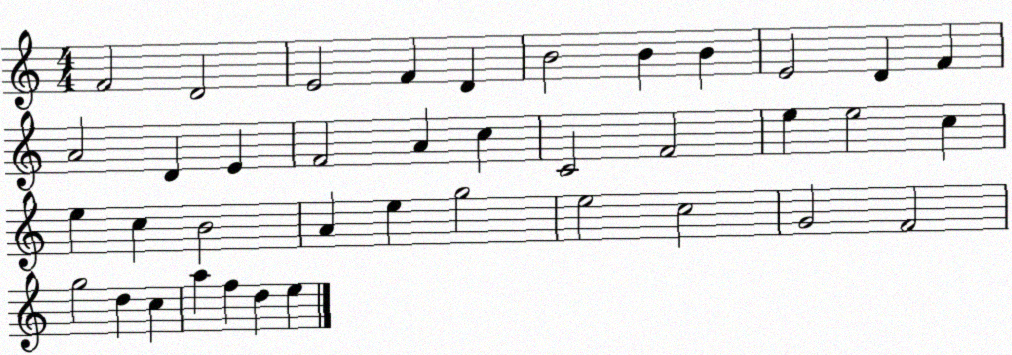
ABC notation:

X:1
T:
M:4/4
L:1/8
K:C
F4 D4 | E4 F2 D2 | B4 B2 B2 | E4 D2 F2 |
A4 D2 E2 | F4 A2 c2 | C4 F4 | e2 e4 c2 |
e2 c2 B4 | A2 e2 g4 | e4 c4 | G4 F4 |
g4 d2 c2 | a2 f2 d2 e2 |]